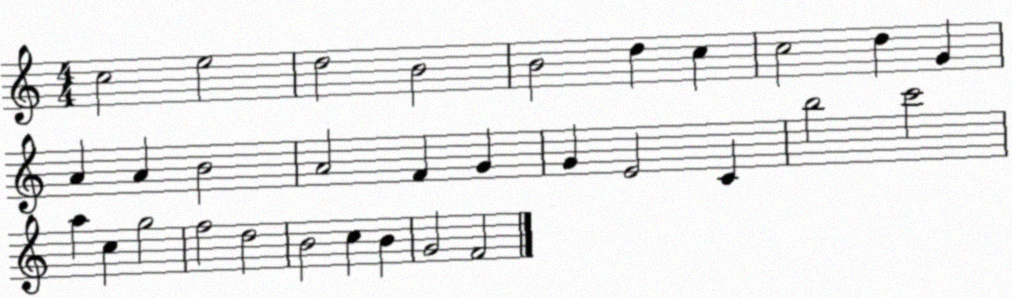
X:1
T:
M:4/4
L:1/8
K:C
c4 e4 | d4 B4 | B4 d2 c2 | c4 d2 G2 |
A2 A2 B4 | A4 F2 G2 | G2 E4 C2 | b4 c'4 |
a2 c2 g4 | f4 d4 | B4 c2 B2 | G4 F4 |]